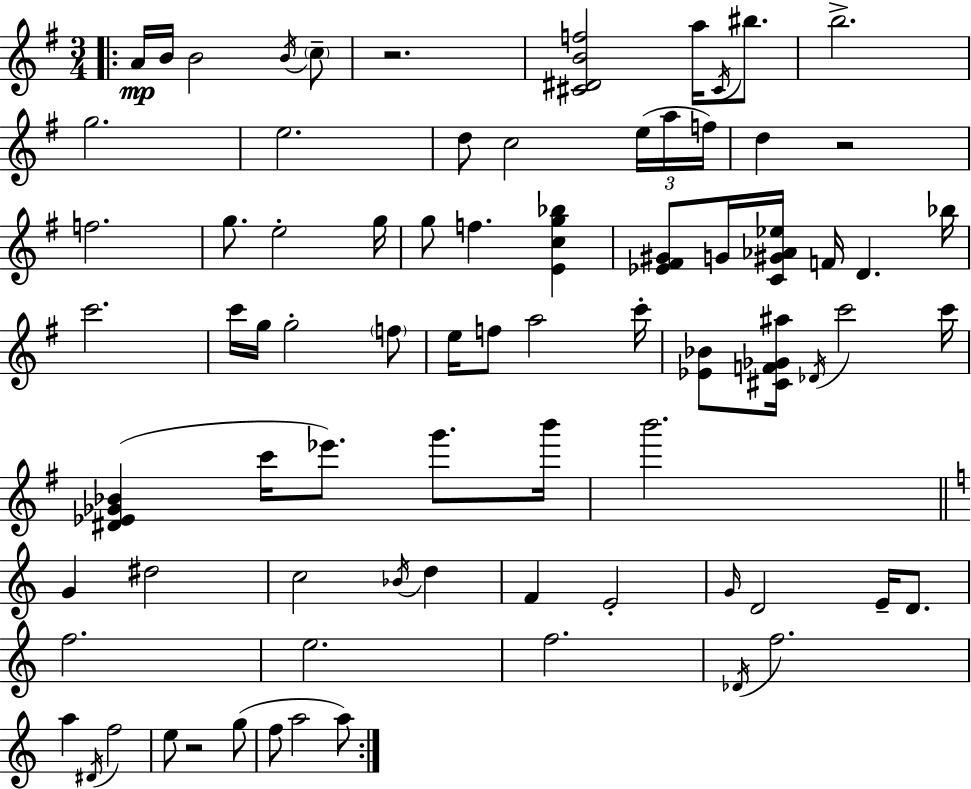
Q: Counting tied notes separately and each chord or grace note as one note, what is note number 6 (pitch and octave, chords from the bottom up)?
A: [C#4,D#4,B4,F5]